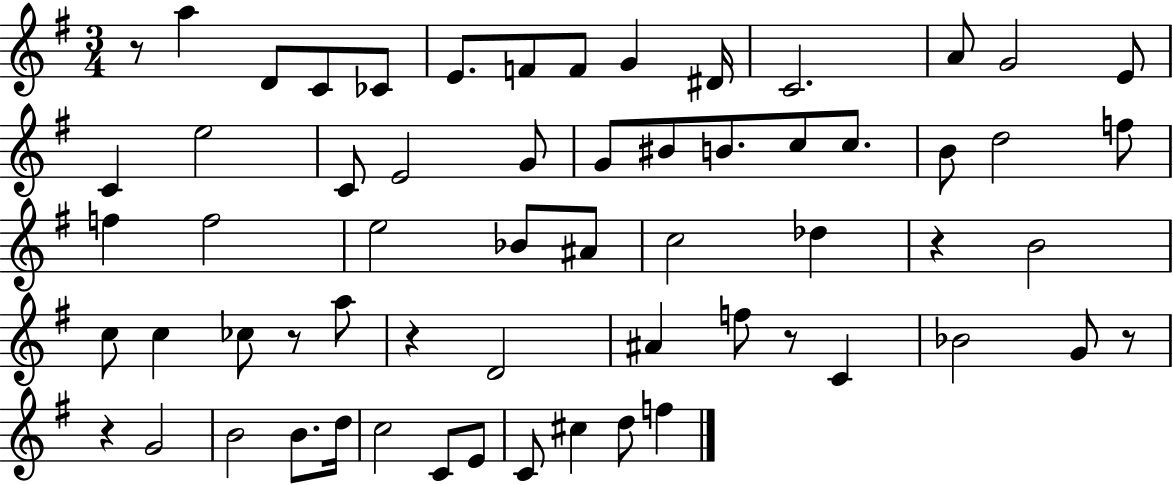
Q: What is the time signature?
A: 3/4